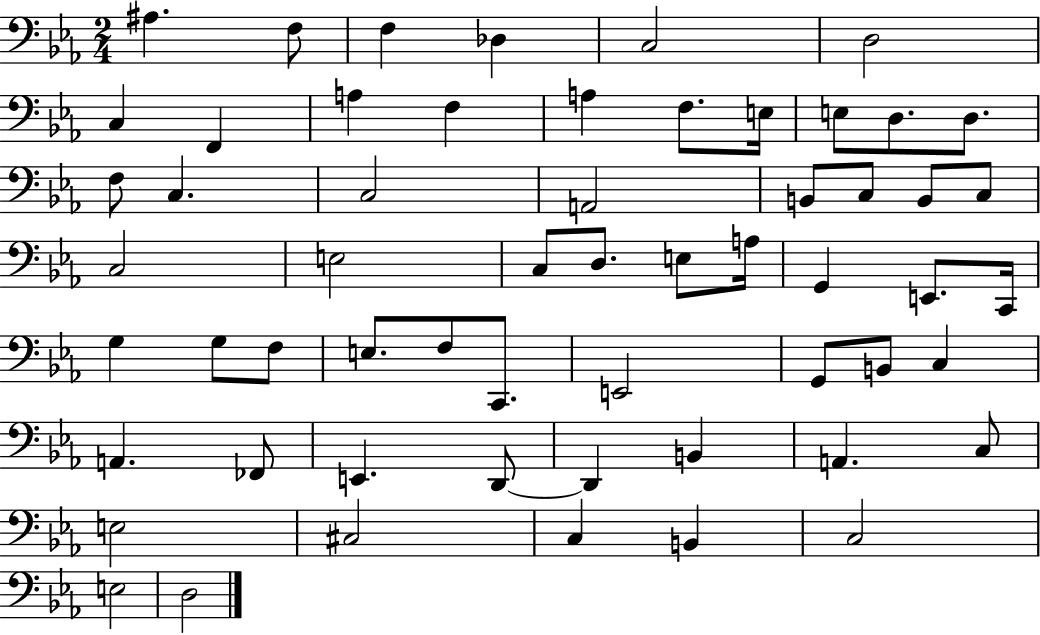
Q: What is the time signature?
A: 2/4